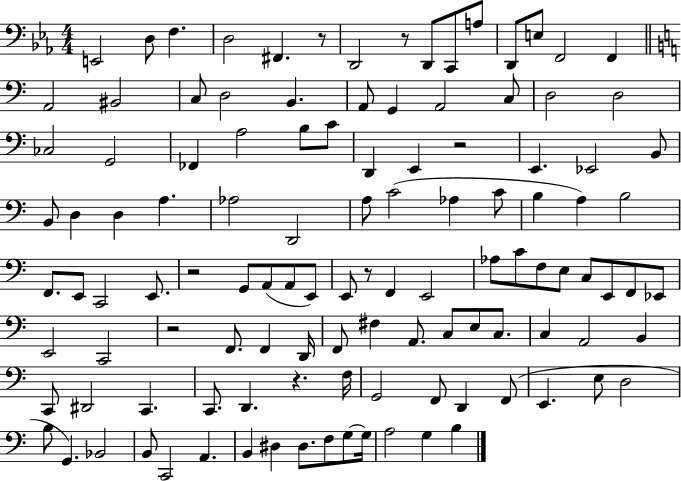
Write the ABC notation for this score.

X:1
T:
M:4/4
L:1/8
K:Eb clef=bass
=E,,4 D, F,3 | D,4 ^F,,3 z | D,,4 z D,, C,, =A, | D,, =E, F,,4 F,,2 ||
K:C clef=bass
A,,4 ^B,,4 | C, D,4 B,,3 | A,, G,,2 A,,4 C, | D,4 D,4 |
_C,4 G,,4 | _F,,2 A,4 B, C | D,,2 E,,2 z4 | E,,3 _E,,4 B,, |
B,, D,2 D,2 A,3 | _A,4 D,,4 | A, (C4 _A,2 C | B,2 A,2) B,4 |
F,,3/2 E,, C,,4 E,,3/2 | z4 G,, (A,, A,, E,,) | E,, z F,,2 E,,4 | _A, C F, E, C, E,, F,, _E,, |
E,,4 C,,4 | z4 F,,3/2 F,,2 D,,/2 | F,, ^F,2 A,,3/2 C, E, C,3/2 | C,2 A,,4 B,,2 |
C,, ^D,,4 C,,3 | C,,3/2 D,,3 z3 F,/2 | G,,4 F,, D,,2 (F,, | E,,3 E, D,4 |
B, G,,3) _B,,4 | B,, C,,4 A,,3 | B,,2 ^D,2 ^D,3/2 F, G,- G,/2 | A,4 G,2 B,2 |]